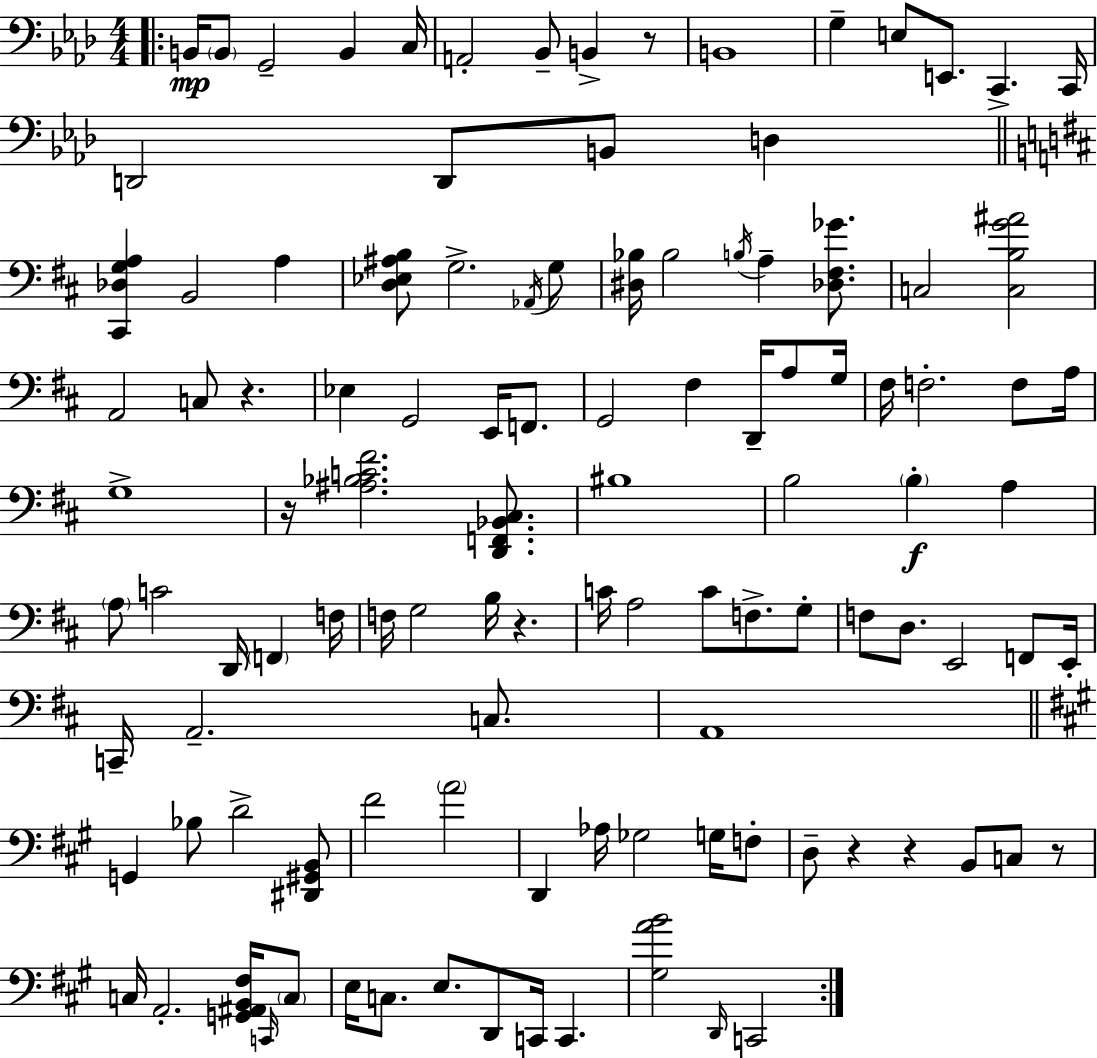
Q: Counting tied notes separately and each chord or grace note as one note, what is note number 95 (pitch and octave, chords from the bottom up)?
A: C3